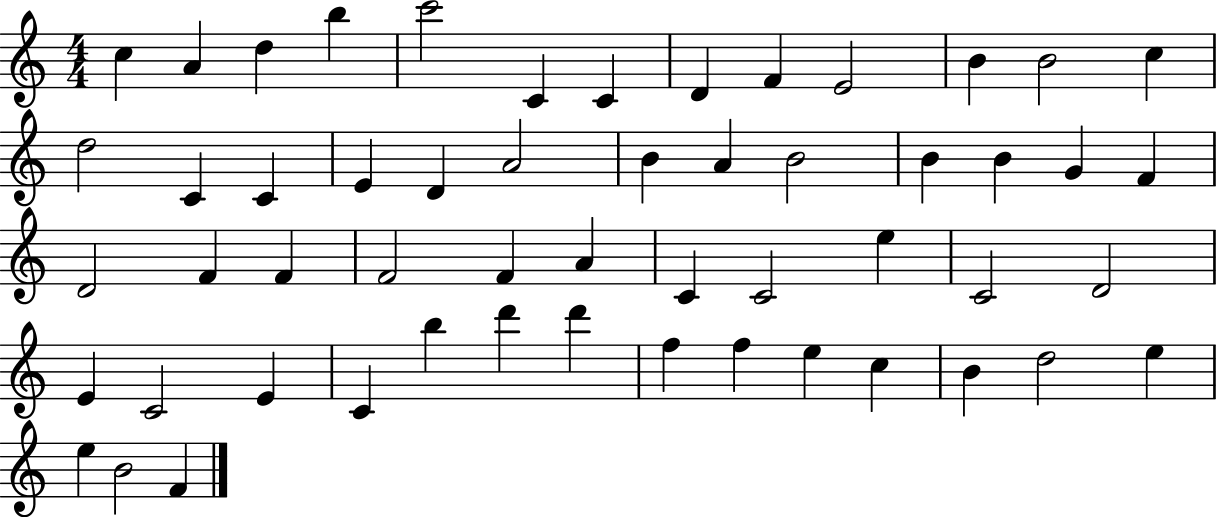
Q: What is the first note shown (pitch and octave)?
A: C5